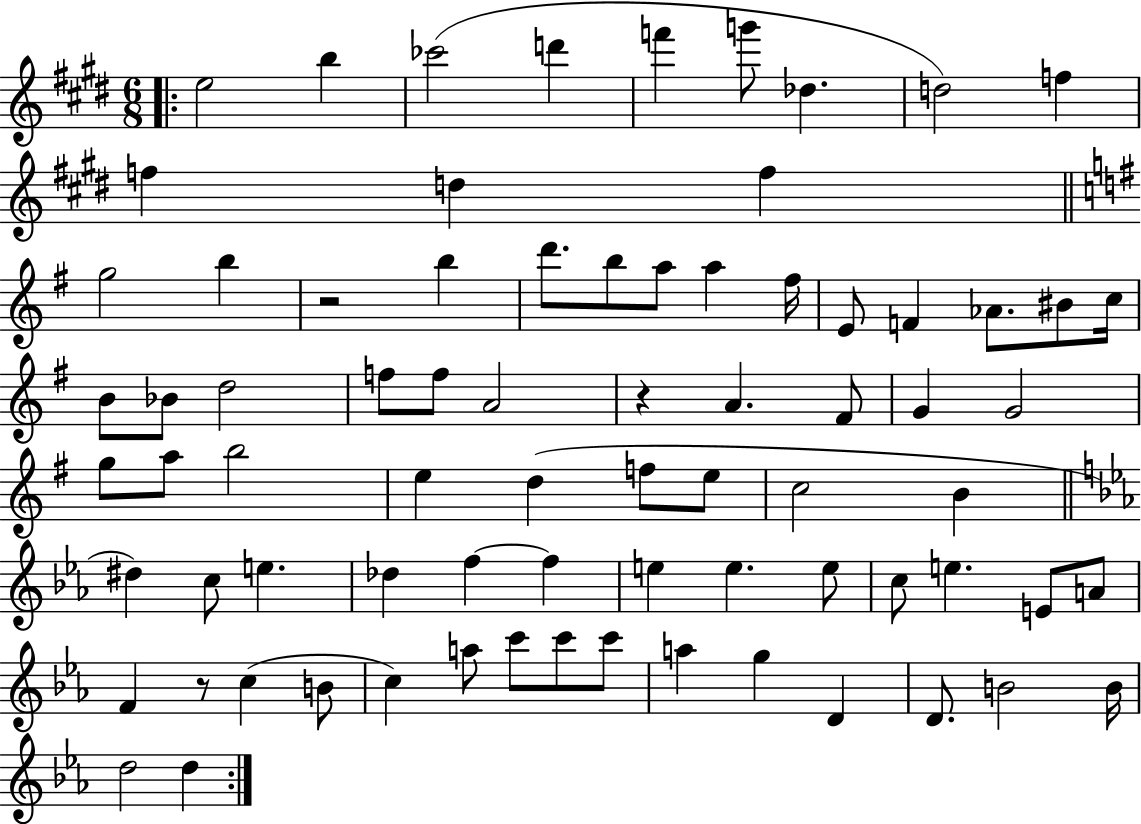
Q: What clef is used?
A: treble